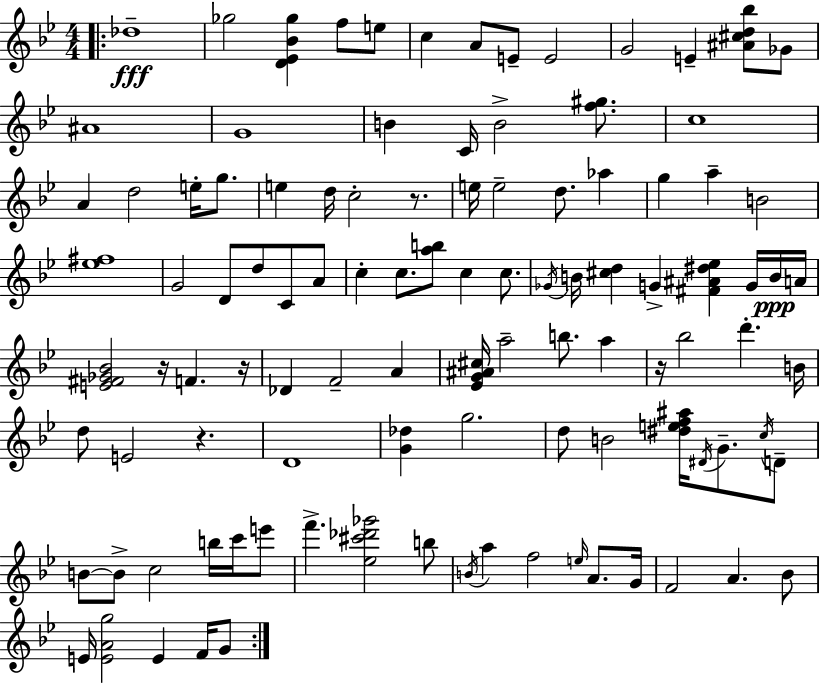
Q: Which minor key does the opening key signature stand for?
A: G minor